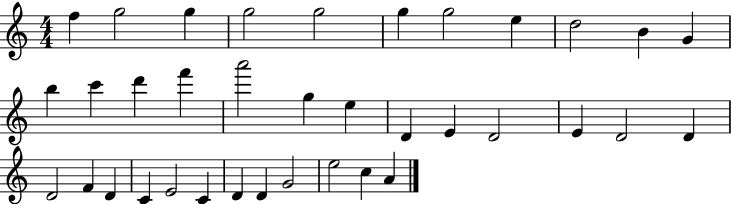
F5/q G5/h G5/q G5/h G5/h G5/q G5/h E5/q D5/h B4/q G4/q B5/q C6/q D6/q F6/q A6/h G5/q E5/q D4/q E4/q D4/h E4/q D4/h D4/q D4/h F4/q D4/q C4/q E4/h C4/q D4/q D4/q G4/h E5/h C5/q A4/q